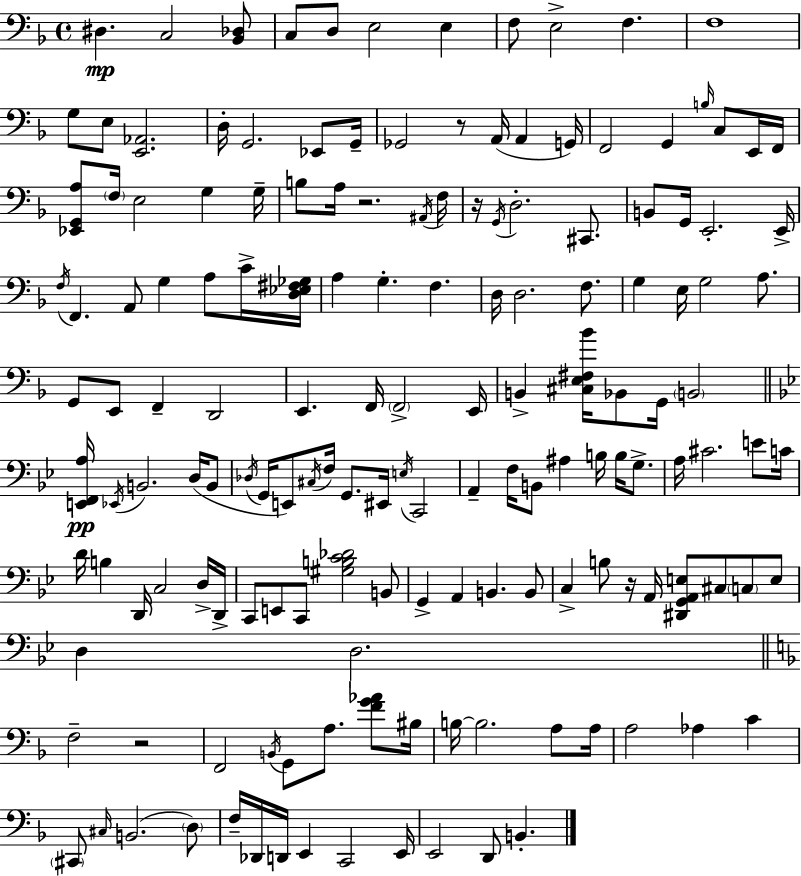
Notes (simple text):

D#3/q. C3/h [Bb2,Db3]/e C3/e D3/e E3/h E3/q F3/e E3/h F3/q. F3/w G3/e E3/e [E2,Ab2]/h. D3/s G2/h. Eb2/e G2/s Gb2/h R/e A2/s A2/q G2/s F2/h G2/q {B3/s} C3/e E2/s F2/s [Eb2,G2,A3]/e F3/s E3/h G3/q G3/s B3/e A3/s R/h. {A#2/s} F3/s R/s {G2/s} D3/h. C#2/e. B2/e G2/s E2/h. E2/s {F3/s} F2/q. A2/e G3/q A3/e C4/s [D3,Eb3,F#3,Gb3]/s A3/q G3/q. F3/q. D3/s D3/h. F3/e. G3/q E3/s G3/h A3/e. G2/e E2/e F2/q D2/h E2/q. F2/s F2/h E2/s B2/q [C#3,E3,F#3,Bb4]/s Bb2/e G2/s B2/h [E2,F2,A3]/s {Eb2/s} B2/h. D3/s B2/e {Db3/s} G2/s E2/e {C#3/s} F3/s G2/e. E#2/s {E3/s} C2/h A2/q F3/s B2/e A#3/q B3/s B3/s G3/e. A3/s C#4/h. E4/e C4/s D4/s B3/q D2/s C3/h D3/s D2/s C2/e E2/e C2/e [G#3,B3,C4,Db4]/h B2/e G2/q A2/q B2/q. B2/e C3/q B3/e R/s A2/s [D#2,G2,A2,E3]/e C#3/e C3/e E3/e D3/q D3/h. F3/h R/h F2/h {B2/s} G2/e A3/e. [F4,G4,Ab4]/e B#3/s B3/s B3/h. A3/e A3/s A3/h Ab3/q C4/q C#2/e {C#3/s} B2/h. D3/e F3/s Db2/s D2/s E2/q C2/h E2/s E2/h D2/e B2/q.